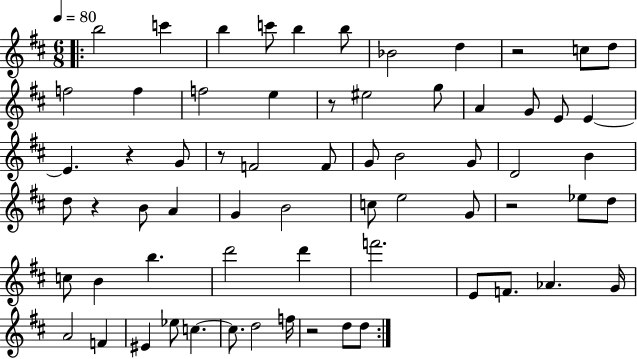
B5/h C6/q B5/q C6/e B5/q B5/e Bb4/h D5/q R/h C5/e D5/e F5/h F5/q F5/h E5/q R/e E#5/h G5/e A4/q G4/e E4/e E4/q E4/q. R/q G4/e R/e F4/h F4/e G4/e B4/h G4/e D4/h B4/q D5/e R/q B4/e A4/q G4/q B4/h C5/e E5/h G4/e R/h Eb5/e D5/e C5/e B4/q B5/q. D6/h D6/q F6/h. E4/e F4/e. Ab4/q. G4/s A4/h F4/q E#4/q Eb5/e C5/q. C5/e. D5/h F5/s R/h D5/e D5/e